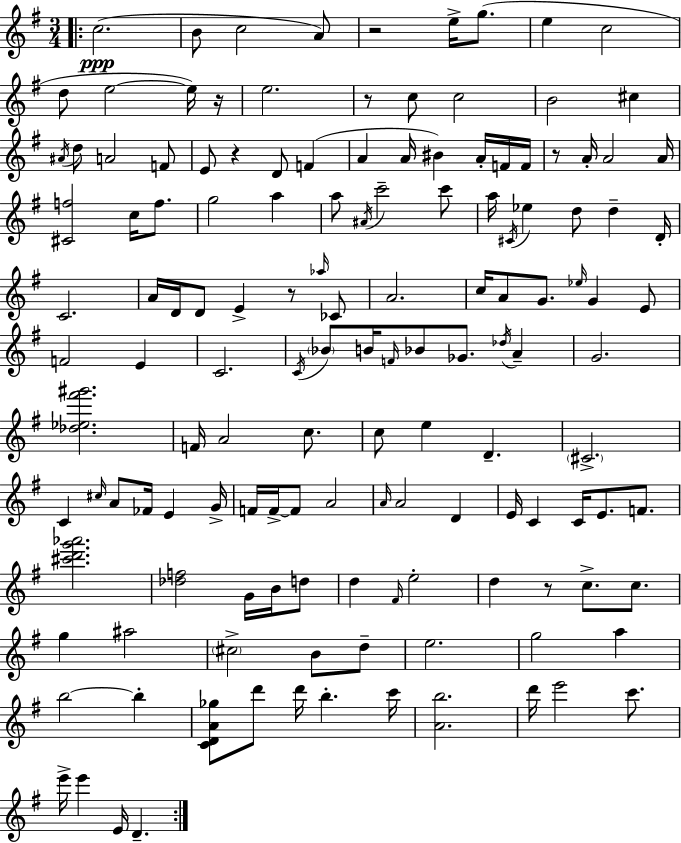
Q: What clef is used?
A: treble